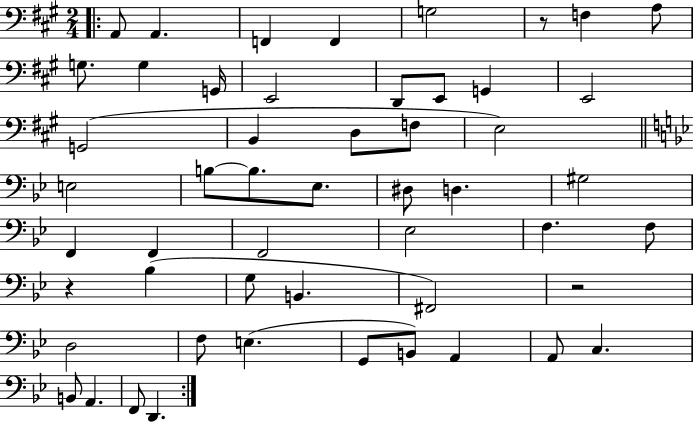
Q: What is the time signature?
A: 2/4